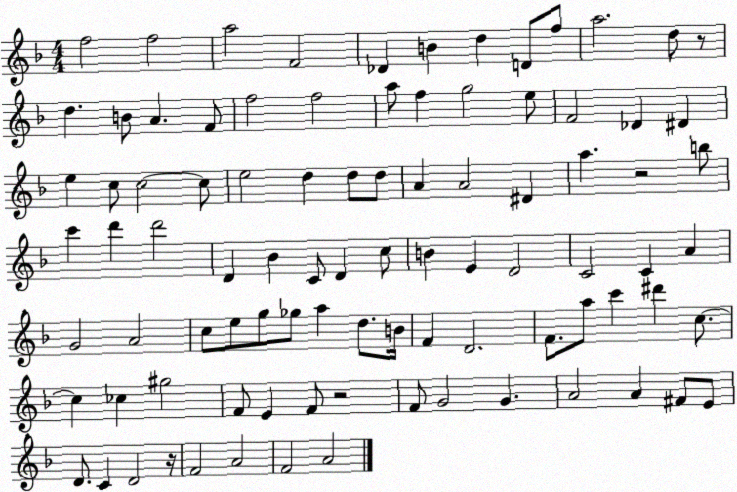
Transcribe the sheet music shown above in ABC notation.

X:1
T:
M:4/4
L:1/8
K:F
f4 f4 | a4 F4 | _D2 =B2 =d2 =D f | a6 d z |
d3 =B A3 F | f4 f4 | a f2 g4 e | F4 _D2 ^D2 |
e2 c c4- c | e4 d2 d d | A2 A4 ^D2 | a3 z4 =b |
c'2 d'2 d'4 | D2 B2 C D2 c | =B2 E2 D4 | C4 C2 A2 |
G4 A4 | c e g _g a2 d3/2 =B/2 | F2 D6 | F3/2 a c'2 ^d'2 c3/2- |
c2 _c2 ^g4 | F E2 F z4 | F G4 G3 | A4 A2 ^F E |
D3/2 C2 D4 z/2 | F4 A4 | F4 A4 |]